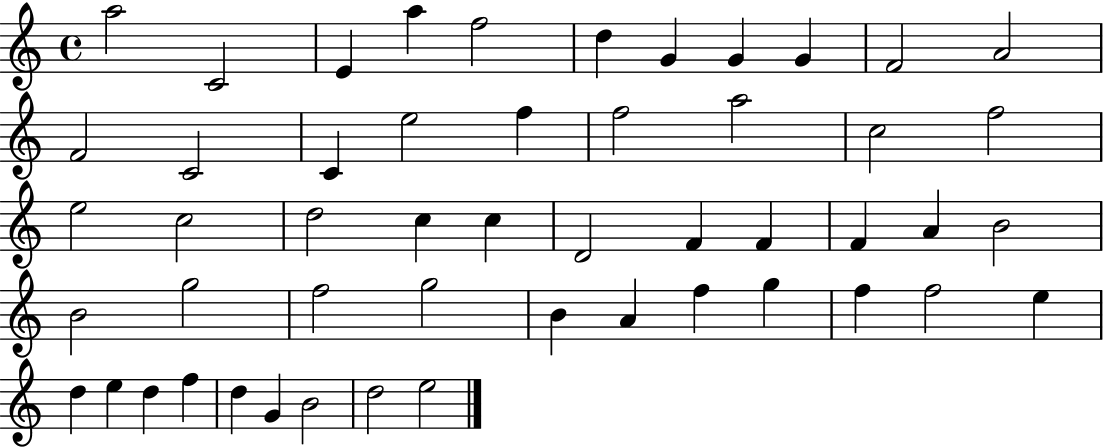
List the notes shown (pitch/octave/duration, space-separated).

A5/h C4/h E4/q A5/q F5/h D5/q G4/q G4/q G4/q F4/h A4/h F4/h C4/h C4/q E5/h F5/q F5/h A5/h C5/h F5/h E5/h C5/h D5/h C5/q C5/q D4/h F4/q F4/q F4/q A4/q B4/h B4/h G5/h F5/h G5/h B4/q A4/q F5/q G5/q F5/q F5/h E5/q D5/q E5/q D5/q F5/q D5/q G4/q B4/h D5/h E5/h